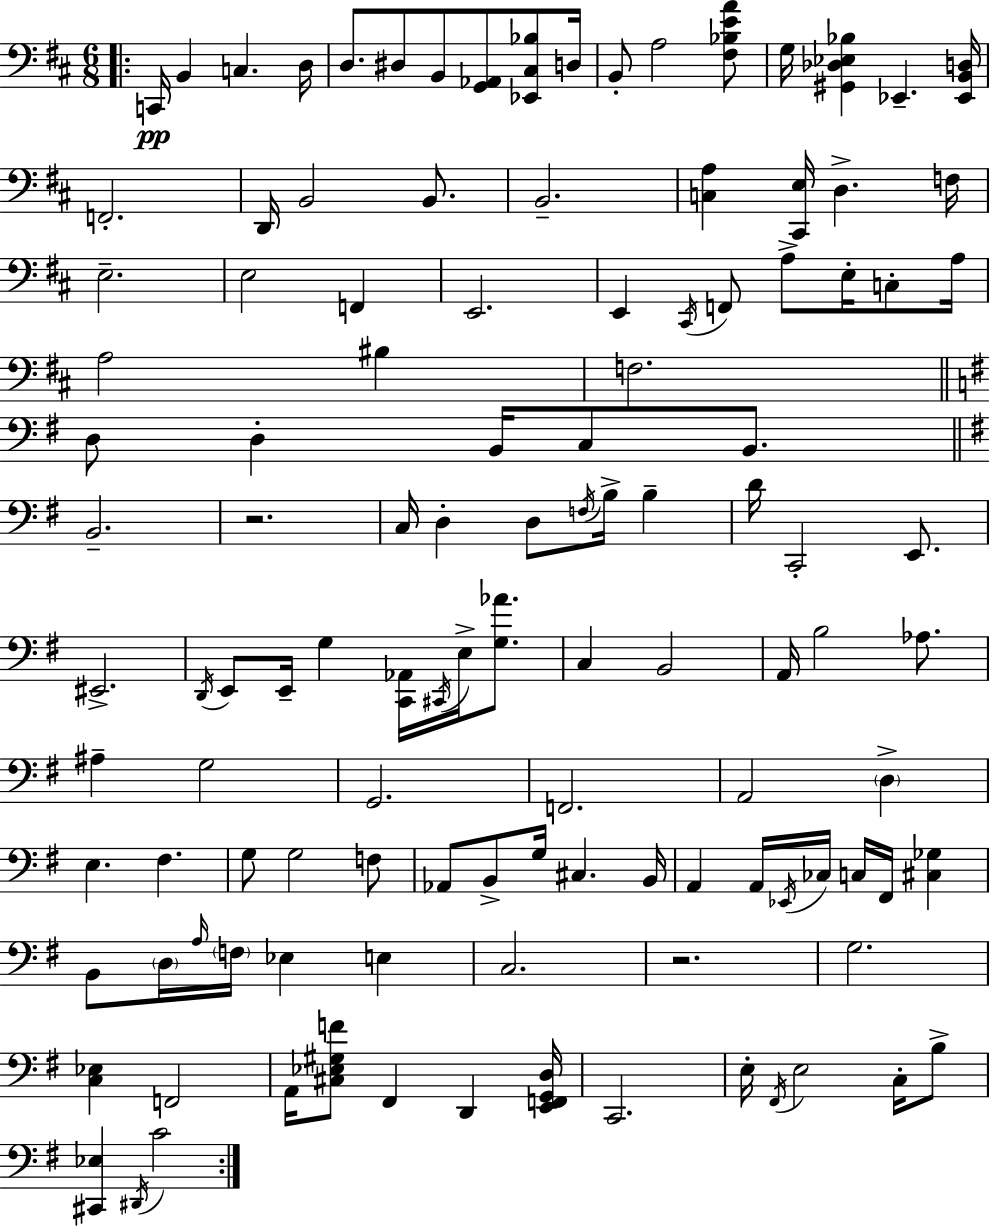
{
  \clef bass
  \numericTimeSignature
  \time 6/8
  \key d \major
  \repeat volta 2 { \bar ".|:" c,16\pp b,4 c4. d16 | d8. dis8 b,8 <g, aes,>8 <ees, cis bes>8 d16 | b,8-. a2 <fis bes e' a'>8 | g16 <gis, des ees bes>4 ees,4.-- <ees, b, d>16 | \break f,2.-. | d,16 b,2 b,8. | b,2.-- | <c a>4 <cis, e>16 d4.-> f16 | \break e2.-- | e2 f,4 | e,2. | e,4 \acciaccatura { cis,16 } f,8 a8-> e16-. c8-. a16 | \break a2 bis4 | f2. | \bar "||" \break \key g \major d8 d4-. b,16 c8 b,8. | \bar "||" \break \key g \major b,2.-- | r2. | c16 d4-. d8 \acciaccatura { f16 } b16-> b4-- | d'16 c,2-. e,8. | \break eis,2.-> | \acciaccatura { d,16 } e,8 e,16-- g4 <c, aes,>16 \acciaccatura { cis,16 } e16-> <g aes'>8. | c4 b,2 | a,16 b2 aes8. | \break ais4-- g2 | g,2. | f,2. | a,2 \parenthesize d4-> | \break e4. fis4. | g8 g2 f8 | aes,8 b,8-> g16 cis4. b,16 | a,4 a,16 \acciaccatura { ees,16 } ces16 c16 fis,16 <cis ges>4 | \break b,8 \parenthesize d16 \grace { a16 } \parenthesize f16 ees4 e4 | c2. | r2. | g2. | \break <c ees>4 f,2 | a,16 <cis ees gis f'>8 fis,4 d,4 <e, f, g, d>16 | c,2. | e16-. \acciaccatura { fis,16 } e2 c16-. b8-> | \break <cis, ees>4 \acciaccatura { dis,16 } c'2 | }
}